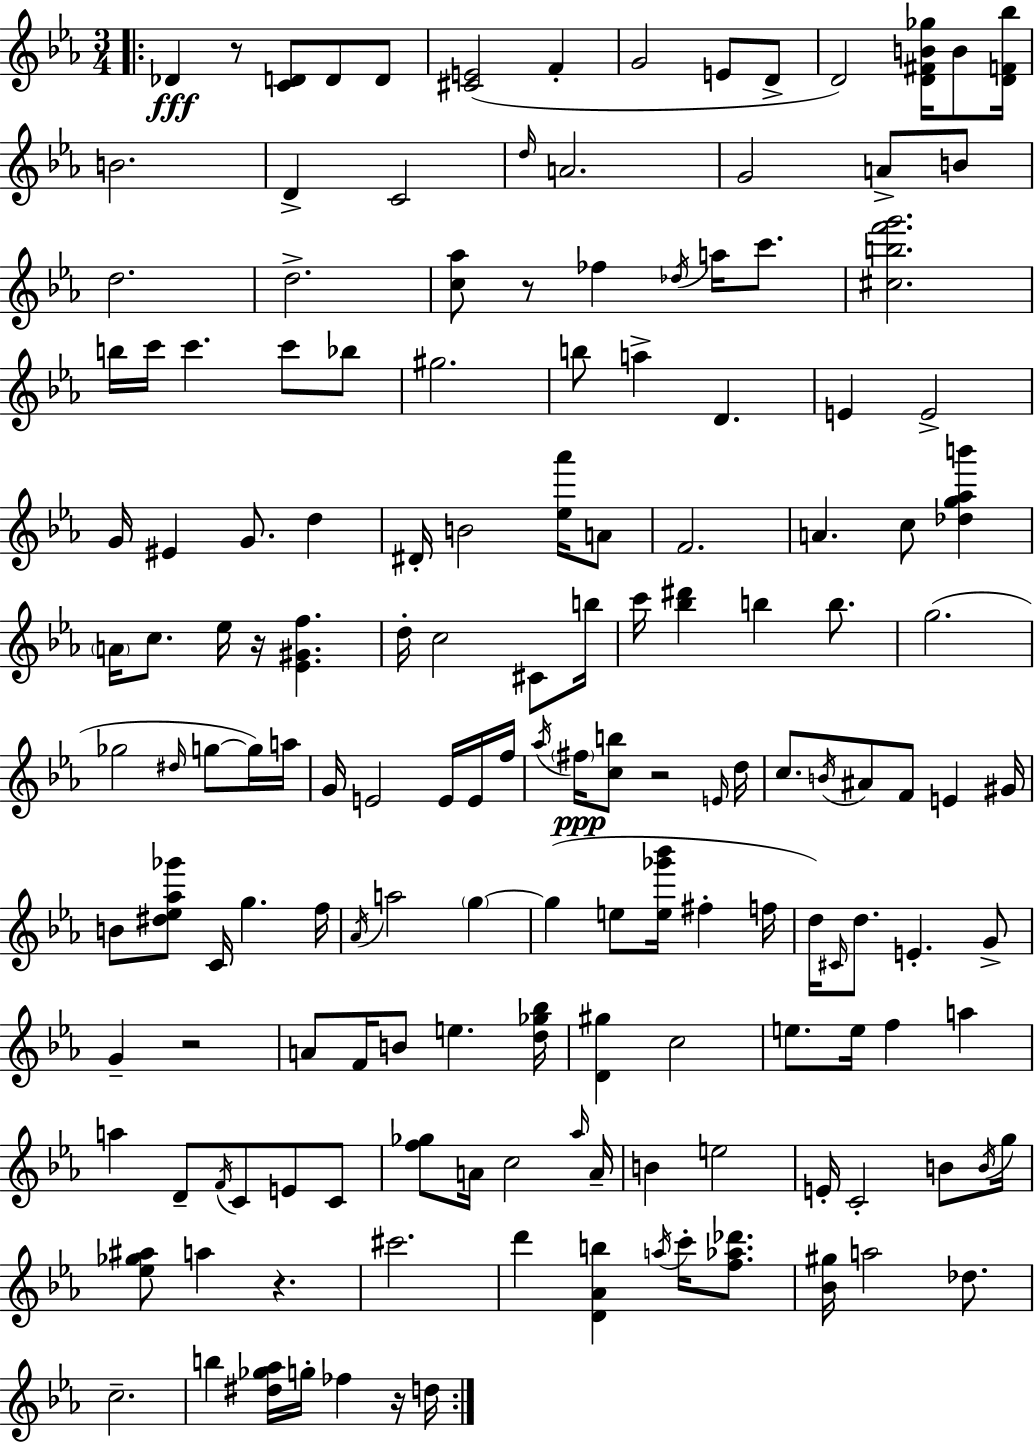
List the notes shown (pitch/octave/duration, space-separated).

Db4/q R/e [C4,D4]/e D4/e D4/e [C#4,E4]/h F4/q G4/h E4/e D4/e D4/h [D4,F#4,B4,Gb5]/s B4/e [D4,F4,Bb5]/s B4/h. D4/q C4/h {D5/s} A4/h. G4/h A4/e B4/e D5/h. D5/h. [C5,Ab5]/e R/e Fb5/q {Db5/s} A5/s C6/e. [C#5,B5,F6,G6]/h. B5/s C6/s C6/q. C6/e Bb5/e G#5/h. B5/e A5/q D4/q. E4/q E4/h G4/s E#4/q G4/e. D5/q D#4/s B4/h [Eb5,Ab6]/s A4/e F4/h. A4/q. C5/e [Db5,G5,Ab5,B6]/q A4/s C5/e. Eb5/s R/s [Eb4,G#4,F5]/q. D5/s C5/h C#4/e B5/s C6/s [Bb5,D#6]/q B5/q B5/e. G5/h. Gb5/h {D#5/s} G5/e G5/s A5/s G4/s E4/h E4/s E4/s F5/s {Ab5/s} F#5/s [C5,B5]/e R/h {E4/s} D5/s C5/e. {B4/s} A#4/e F4/e E4/q G#4/s B4/e [D#5,Eb5,Ab5,Gb6]/e C4/s G5/q. F5/s {Ab4/s} A5/h G5/q G5/q E5/e [E5,Gb6,Bb6]/s F#5/q F5/s D5/s {C#4/s} D5/e. E4/q. G4/e G4/q R/h A4/e F4/s B4/e E5/q. [D5,Gb5,Bb5]/s [D4,G#5]/q C5/h E5/e. E5/s F5/q A5/q A5/q D4/e {F4/s} C4/e E4/e C4/e [F5,Gb5]/e A4/s C5/h {Ab5/s} A4/s B4/q E5/h E4/s C4/h B4/e {B4/s} G5/s [Eb5,Gb5,A#5]/e A5/q R/q. C#6/h. D6/q [D4,Ab4,B5]/q {A5/s} C6/s [F5,Ab5,Db6]/e. [Bb4,G#5]/s A5/h Db5/e. C5/h. B5/q [D#5,Gb5,Ab5]/s G5/s Fb5/q R/s D5/s